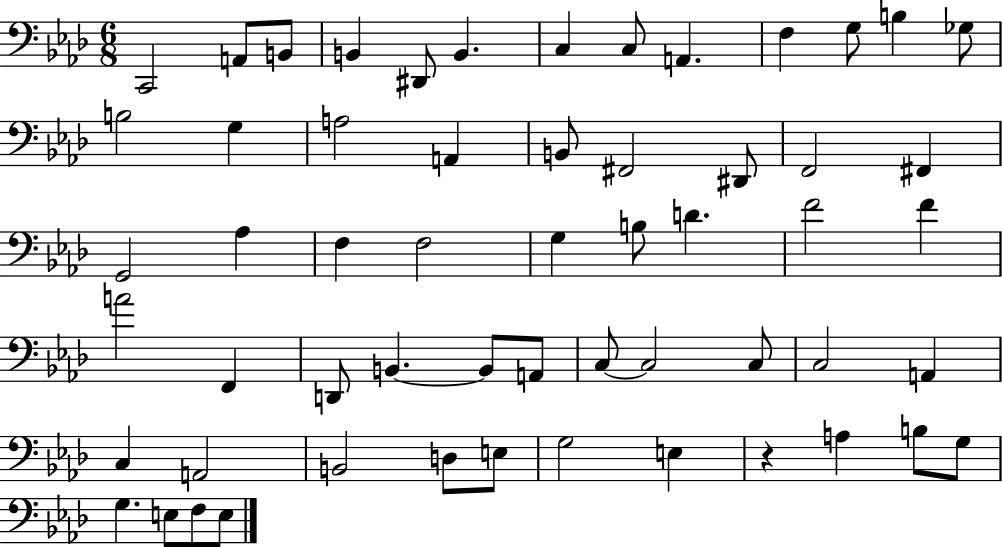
X:1
T:
M:6/8
L:1/8
K:Ab clef=bass
C,,4 =A,, =B,, | =B,,2 ^D,, =B,,3 | C,2 C, =A,,3 | F,2 G, =B,2 _G, |
=B,4 G,2 | =A,4 =A,,2 | =B,, ^F,,4 ^D,, | F,,4 ^F,,2 |
G,,4 A,2 | F,2 F,4 | G,2 =B, =D3 | F4 F2 |
=A4 F,,2 | =D,, =B,,3- =B,, =A,, | C,- C,4 C, | C,4 =A,,2 |
C,2 =A,,4 | =B,,4 =D, =E, | G,4 =E,2 | z2 =A,2 =B, G, |
G,3 =E, F, =E, |]